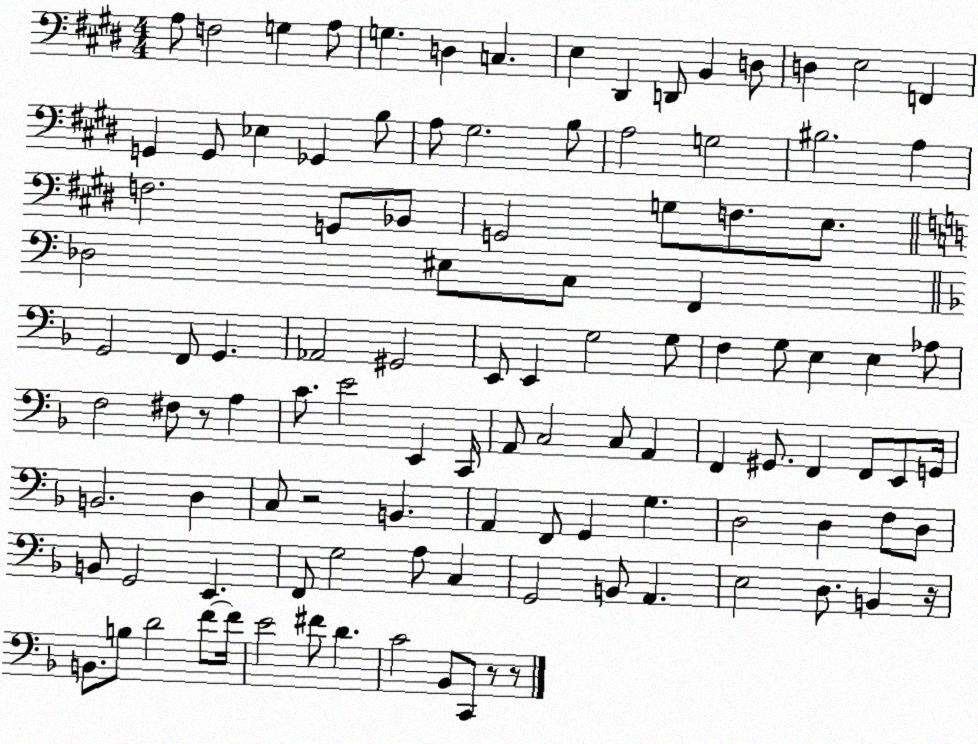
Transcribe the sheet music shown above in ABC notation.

X:1
T:
M:4/4
L:1/8
K:E clef=bass
A, =F,4 =G,2 A, | =G,3 =D,2 =C,3 | E,2 D,,2 =D,, B,,2 =D, | =D,2 E,4 =F,,2 |
=G,,2 =G,, _E,2 _G,,2 B, | A, G,6 B, | A,4 =G,4 | ^B,6 A,2 |
=F,6 =G,, _B,, | =G,,4 =G, =F,3/2 E,3/2 ||
K:Am clef=bass
_D,4 ^E, C, F,,2 ||
K:F clef=bass
G,,4 F,, G,,3 | _A,,4 ^G,,4 | E,, E,,2 G,4 G, | F,2 G, E,2 E,2 _A, |
F,4 ^F, z A,2 | C3/2 E4 E,,2 C,,/2 | A,, C,4 C, A,,2 | F,,2 ^G,,3/2 F,,2 F,, E,, =G,,/2 |
=B,,6 D,2 | C, z4 =B,,3 | A,,2 F,, G,,2 G,3 | D,4 D,2 F, D, |
=B,, G,,4 E,,3 | F,, G,4 A, C,2 | G,,4 =B,, A,,3 | E,4 D,3/2 =B,,2 z/2 |
=B,,3/2 =B, D4 F- F/2 | E4 ^F D3 | C4 B,, C,, z z |]